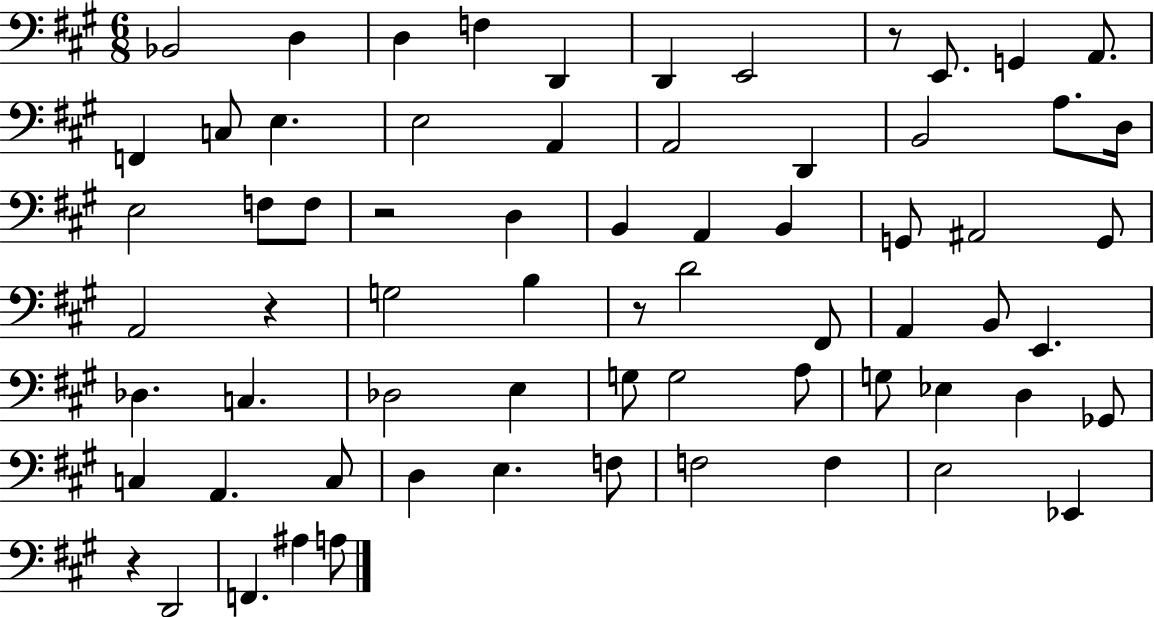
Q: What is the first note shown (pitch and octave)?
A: Bb2